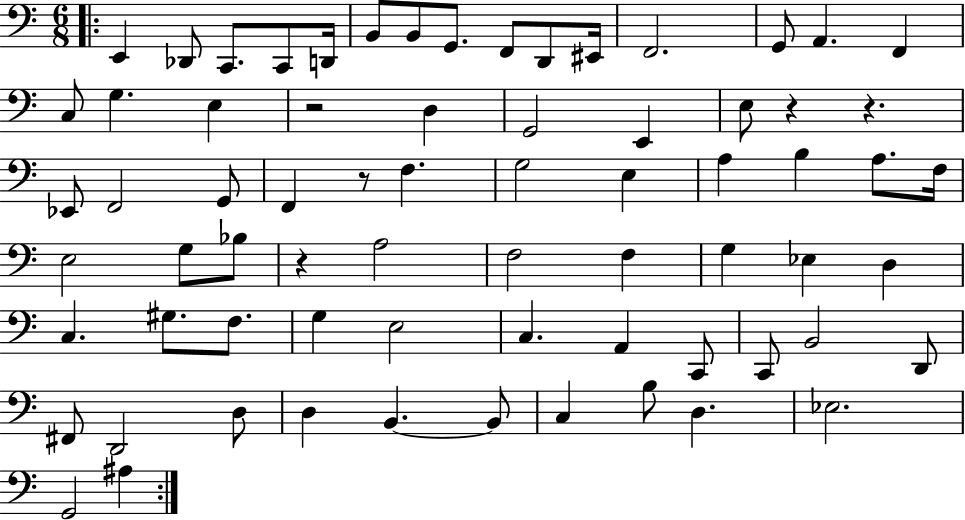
E2/q Db2/e C2/e. C2/e D2/s B2/e B2/e G2/e. F2/e D2/e E#2/s F2/h. G2/e A2/q. F2/q C3/e G3/q. E3/q R/h D3/q G2/h E2/q E3/e R/q R/q. Eb2/e F2/h G2/e F2/q R/e F3/q. G3/h E3/q A3/q B3/q A3/e. F3/s E3/h G3/e Bb3/e R/q A3/h F3/h F3/q G3/q Eb3/q D3/q C3/q. G#3/e. F3/e. G3/q E3/h C3/q. A2/q C2/e C2/e B2/h D2/e F#2/e D2/h D3/e D3/q B2/q. B2/e C3/q B3/e D3/q. Eb3/h. G2/h A#3/q